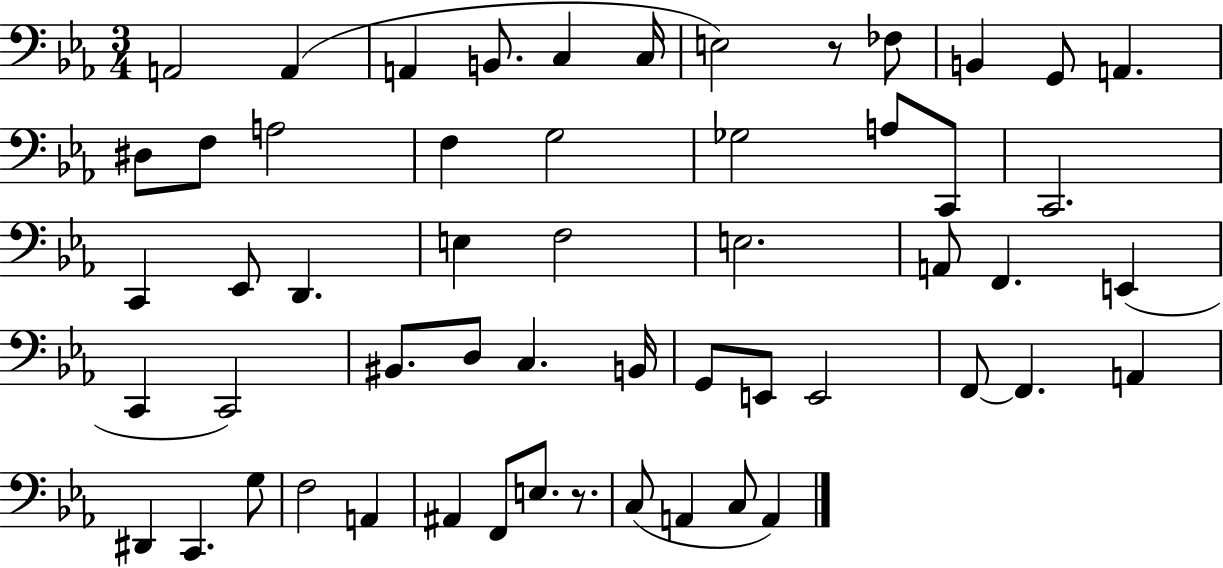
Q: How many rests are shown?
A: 2